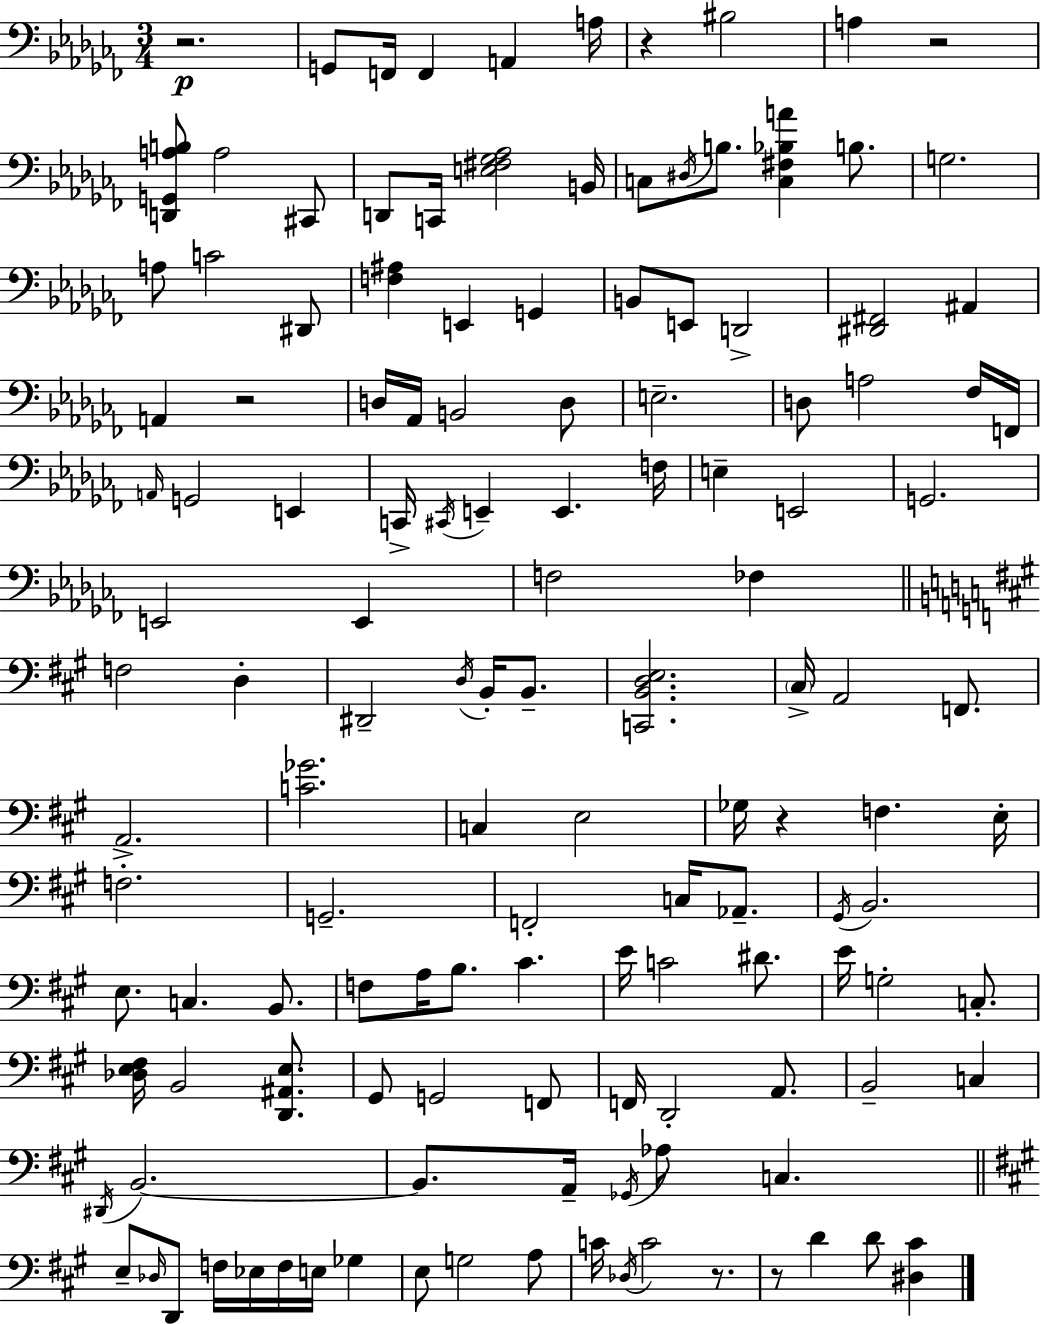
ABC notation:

X:1
T:
M:3/4
L:1/8
K:Abm clef=bass
!p!z6 | =G,, =F,,/2 =F,,2 =A,,2 =A,/2 | z2 ^B,4 | =A,2 z4 |
[=D,,=G,,=A,=B,] =A,4 ^C,, | =D,, =C,,/2 [=E,^F,G,A,]4 =B,,/2 | =C, {/^D,/2} =B,3/2 [=C,^F,_B,=A]2 =B,3/2 | =G,6 |
=A, =C4 ^D,, | [=F,^A,]2 =E,,2 =G,,2 | =B,, =E,, !accent!=D,,4 | [^D,,^F,,]4 ^A,,2 |
=A,,2 z4 | =D,/2 A,,/2 =B,,4 =D, | !tenuto!=E,6 | =D, =A,4 F,/2 =F,,/2 |
{=A,,/2} =G,,4 =E,,2 | !accent!=C,,/2 {/^C,,/2} !tenuto!=E,,2 =E,,3 =F,/2 | !tenuto!=E,2 =E,,4 | =G,,6 |
=E,,4 =E,,2 | =F,4 _F,2 ||
K:A clef=bass
=F,4 .D,2 | !tenuto!^D,,4 {/=D,/2} .B,,/2 !tenuto!B,,3/2 | [=C,,B,,D,E,]6 | !accent!C,/2 A,,4 =F,,3/2 |
!accent!A,,6 | [=C_G]6 | =C,2 E,4 | _G,/2 z2 =F,3 .E,/2 |
.=F,6 | !tenuto!=G,,6 | .=F,,4 =C,/2 !tenuto!_A,,3/2 | {/G,,/2} B,,6 |
E,3/2 =C,3 B,,3/2 | =F, A,/2 B,3/2 C3 | E/2 =C4 ^D3/2 | E/2 .=G,4 .=C,3/2 |
[_D,E,F,]/2 B,,4 [=D,,^A,,E,]3/2 | G,, =G,,4 =F,, | =F,,/2 .D,,4 A,,3/2 | !tenuto!B,,4 =C,2 |
{/^D,,/2} B,,6- | B,,3/2 !tenuto!A,,/2 {/_G,,/2} _A, =C,3 ||
K:A clef=bass
!tenuto!E, {_D,/2} =D,, =F,/2 _E,/2 =F,/2 =E,/2 _G,2 | E, =G,4 A, | =C/2 {/_D,/2} =C4 z3/2 | z D2 D [^D,C]2 |]